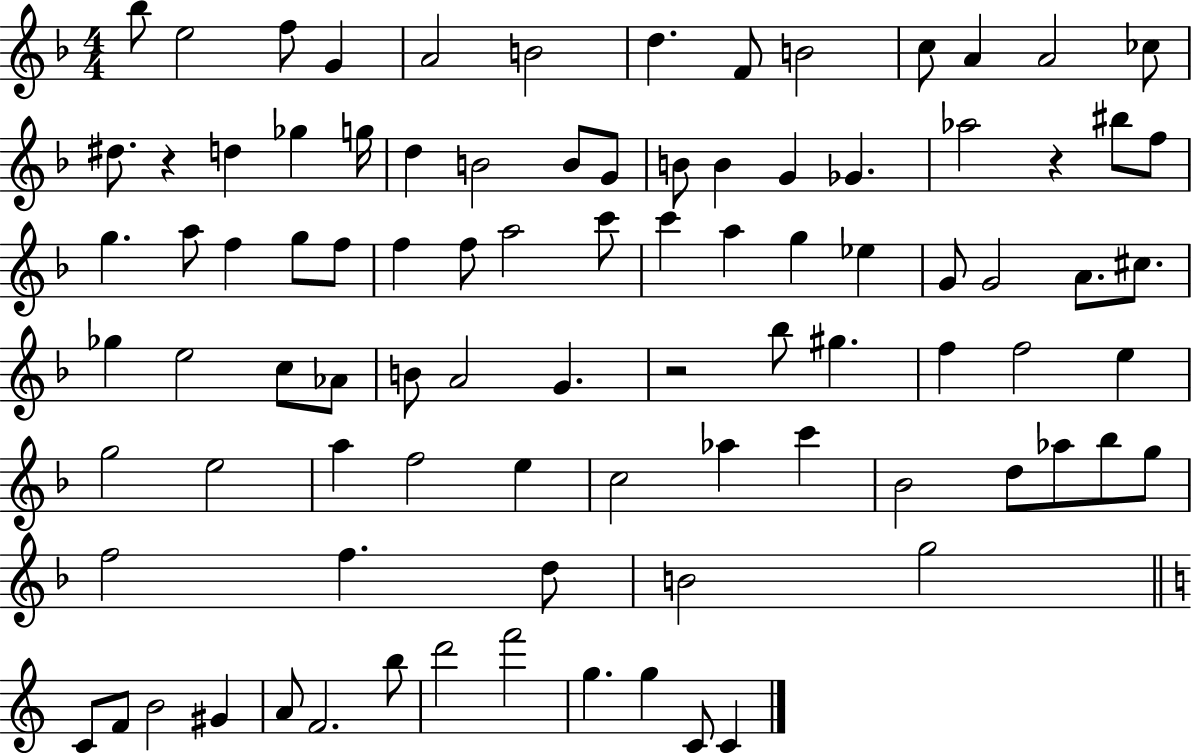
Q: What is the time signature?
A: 4/4